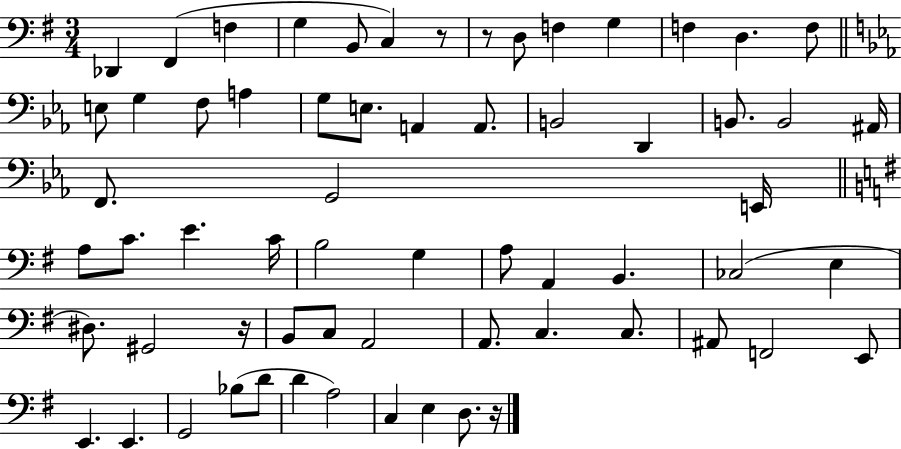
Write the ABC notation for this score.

X:1
T:
M:3/4
L:1/8
K:G clef=bass
_D,,2 (F,,2 =F,2 | G,2 B,, C,2) z | z D, =F,2 G,2 | =F,2 D,3 =F, ||
K:Eb clef=bass
=E, G,2 F, =A,2 | G, =E,3/2 =A,,2 =A,,3/2 | =B,,4 D,,2 | =B,,3/2 =B,,4 ^A,,/2 |
F,,3/2 G,,4 =E,,/2 ||
K:G clef=bass
A, C3/2 E3 C/2 | B,4 G,2 | A, A,,2 B,,3 | (_C,4 E,2 |
^D,3/2) ^G,,4 z/2 | B,, C, A,,4 | A,,3/2 C,3 C,3/2 | ^A,, =F,,4 E,, |
E,,3 E,,3 | G,,4 (_B, D | D2 A,4) | C,2 E,2 D,3/2 z/2 |]